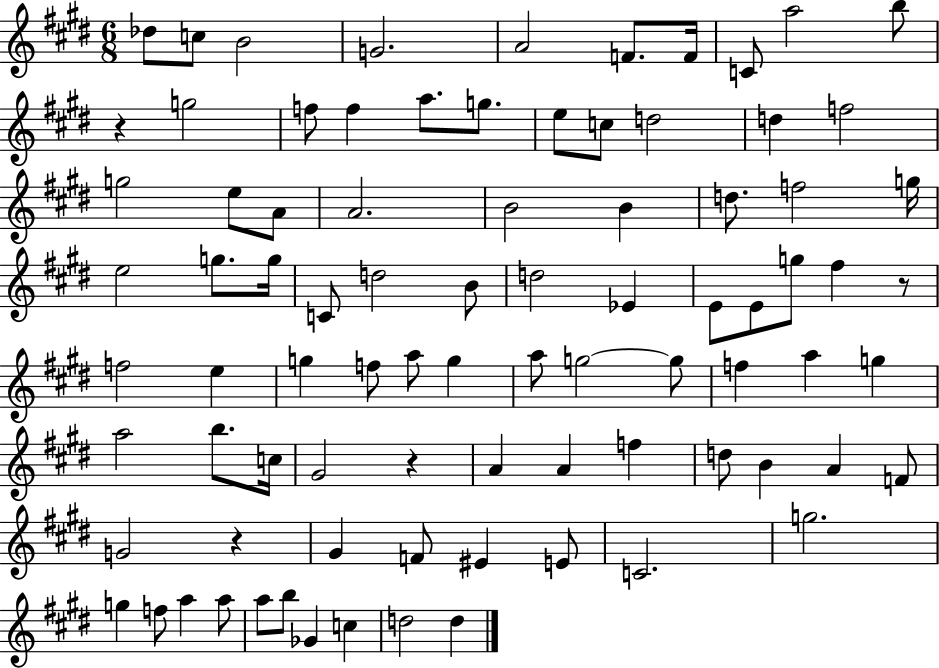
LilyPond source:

{
  \clef treble
  \numericTimeSignature
  \time 6/8
  \key e \major
  des''8 c''8 b'2 | g'2. | a'2 f'8. f'16 | c'8 a''2 b''8 | \break r4 g''2 | f''8 f''4 a''8. g''8. | e''8 c''8 d''2 | d''4 f''2 | \break g''2 e''8 a'8 | a'2. | b'2 b'4 | d''8. f''2 g''16 | \break e''2 g''8. g''16 | c'8 d''2 b'8 | d''2 ees'4 | e'8 e'8 g''8 fis''4 r8 | \break f''2 e''4 | g''4 f''8 a''8 g''4 | a''8 g''2~ g''8 | f''4 a''4 g''4 | \break a''2 b''8. c''16 | gis'2 r4 | a'4 a'4 f''4 | d''8 b'4 a'4 f'8 | \break g'2 r4 | gis'4 f'8 eis'4 e'8 | c'2. | g''2. | \break g''4 f''8 a''4 a''8 | a''8 b''8 ges'4 c''4 | d''2 d''4 | \bar "|."
}